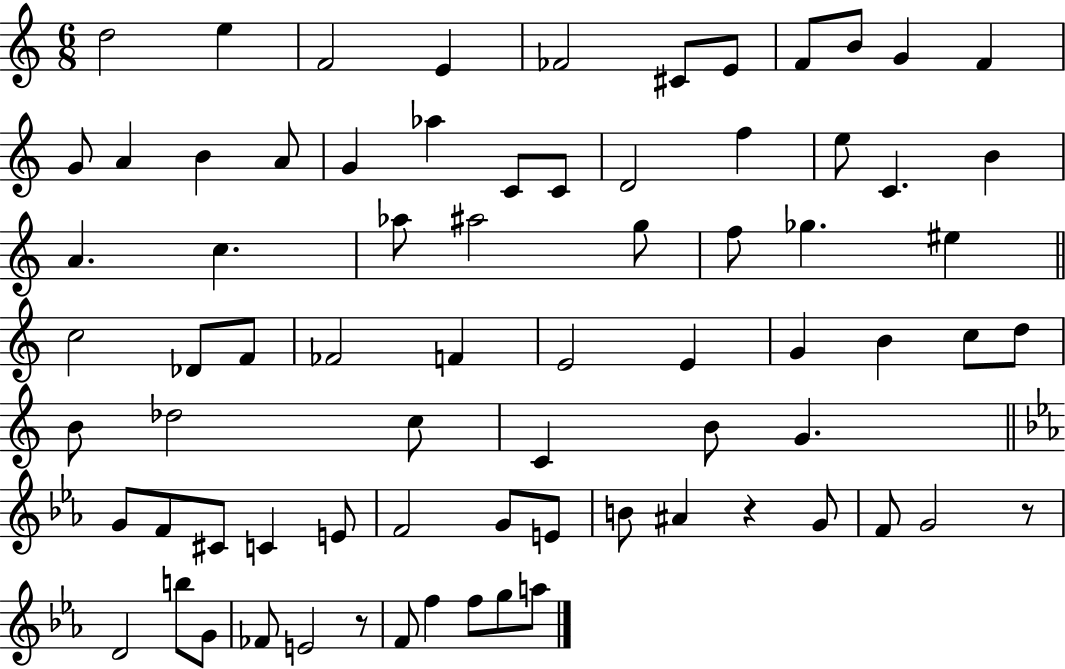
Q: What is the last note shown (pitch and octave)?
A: A5